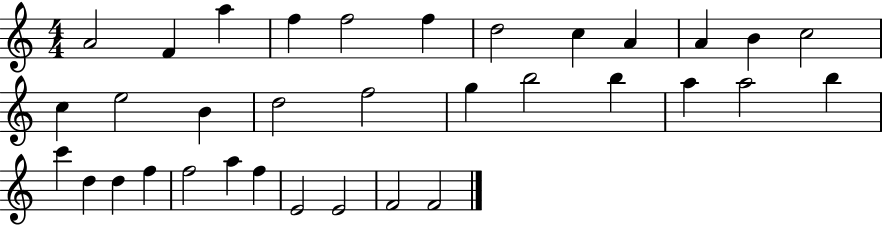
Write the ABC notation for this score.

X:1
T:
M:4/4
L:1/8
K:C
A4 F2 a2 | f2 f4 f2 | d4 c2 A2 | A2 B2 c4 |
c2 e4 B2 | d4 f4 | g2 b4 b2 | a2 a4 b2 |
c'2 d2 d2 f2 | f4 a2 f2 | E4 E4 | F4 F4 |]